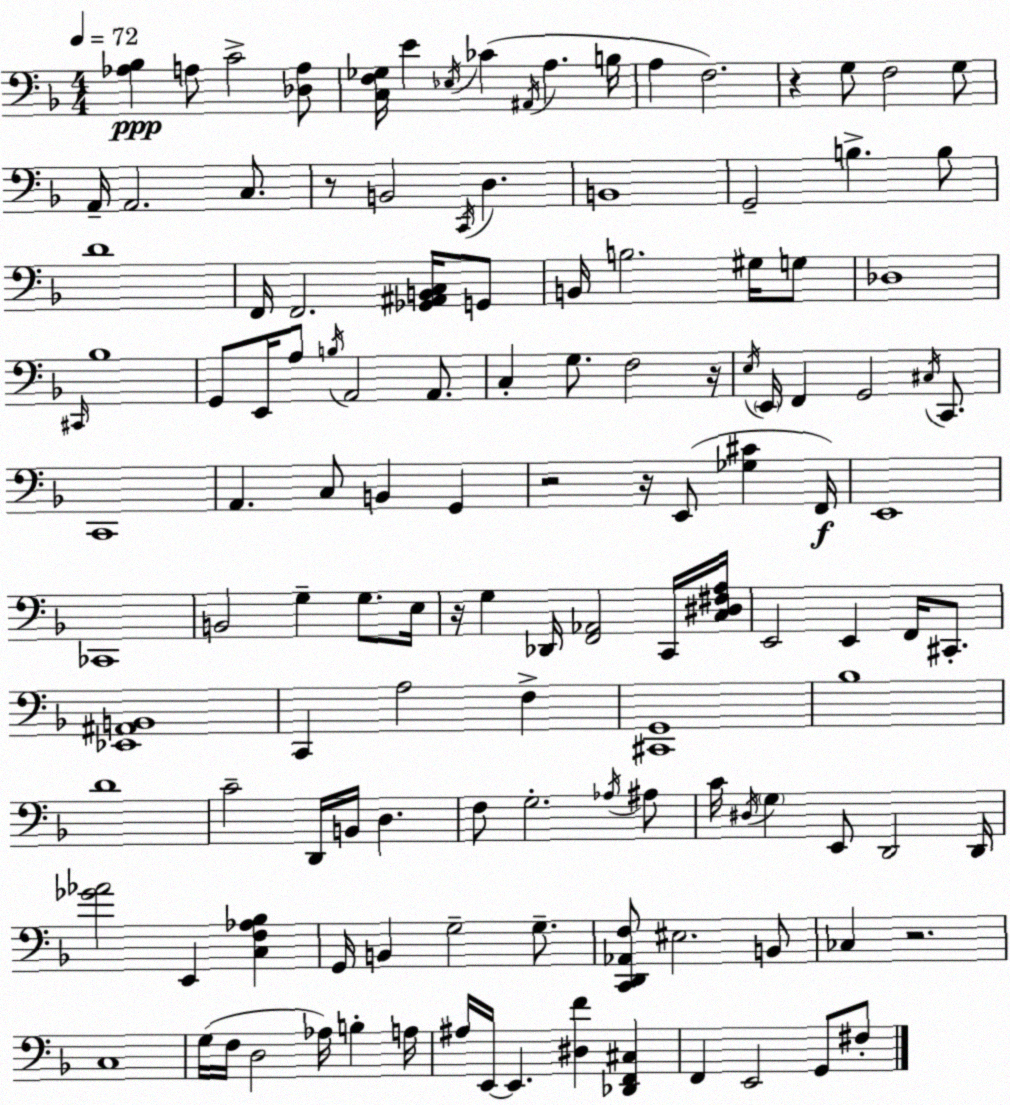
X:1
T:
M:4/4
L:1/8
Q:1/4=72
K:Dm clef=bass
!ppp![_A,B,]2 =A, !accent!C4 [_D,=A,] | [C,F,_G,]/2 E2 {/_E,/2} (_C2 {/^A,,/2} =A,3 =B,/2 | A,2 F,6) | z2 G, F,4 G, |
!tenuto!A,,/2 A,,6 C,3/2 | z =B,,4 {/C,,/2} D,3 | =B,,8 | !tenuto!G,,4 !accent!=B,3 =B, |
D8 | F,,/2 F,,6 [_G,,^A,,=B,,C,]/2 =G,, | =B,,/2 =B,6 ^G,/2 =G, | _D,8 |
{^C,,/2} B,8 | G,, E,,/2 A, {/=B,/2} A,,4 A,,3/2 | .C,2 G,3/2 F,4 z/2 | {/E,/2} E,,/2 F,,2 G,,4 {/^C,/2} =C,,3/2 |
C,,8 | A,,3 C, =B,,2 G,,2 | z4 z/2 (E,, [_G,^C]2 !f!F,,/2) | E,,8 |
_C,,8 | =B,,4 !tenuto!G,2 G,3/2 E,/2 | z/2 G,2 _D,,/2 [F,,_A,,]4 C,,/2 [C,^D,^F,=A,]/2 | E,,4 E,,2 F,,/2 .^C,,3/2 |
[_E,,^A,,=B,,]8 | C,,2 A,4 !accent!F,2 | [^C,,G,,]8 | B,8 |
D8 | !tenuto!C4 D,,/2 =B,,/2 D,3 | F, .G,6 {/_A,/2} ^A, | C/2 {/^D,/2} G,2 E,, =D,,4 =D,,/2 |
[_G_A]4 E,,2 [C,F,_A,B,]2 | G,,/2 =B,,2 !tenuto!G,4 !tenuto!G,3/2 | [C,,D,,_A,,F,] ^E,6 =B,, | _C,2 z6 |
C,8 | (G,/2 F,/2 D,4 _A,/2) .=B,2 =A,/2 | ^A,/2 E,,/2- E,,3 [^D,F]2 [_D,,F,,^C,]2 | F,,2 E,,4 G,, .^F, |]